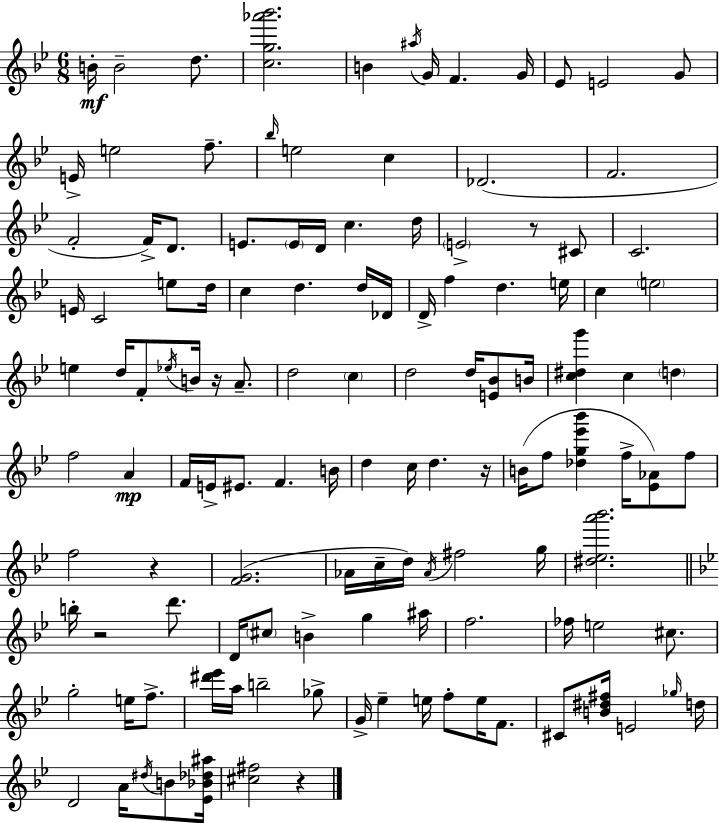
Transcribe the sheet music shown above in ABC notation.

X:1
T:
M:6/8
L:1/8
K:Bb
!mf!.=B/2 !tenuto!=B4 d3/2 | [cg_a'b']6 | =B2 {/^a/2} G/2 F3 G/2 | E =E4 G |
!accent!=E/2 =e4 !tenuto!f3/2 | {b/2} =e4 c2 | (_D6 | F6 |
.F4 !accent!F/2) D3/2 | =E3/2 =E/2 D/2 c3 d/2 | !accent!=E4 z ^C | C6 |
=E/2 C4 =e d/2 | c2 d3 d/2 _D/2 | !accent!D/2 f2 d3 =e/2 | c2 =e4 |
=e2 d/2 .F {/_e/2} =B/2 z/2 !tenuto!A3/2 | d4 c2 | d4 d/2 [=EB] =B/2 | [c^dg']2 c2 =d2 |
f4 !mp!A2 | F/2 !accent!=E/2 ^E3/2 F3 =B/2 | d2 c/2 d3 z/2 | (=B/2 f [_dge'_b']2 !accent!f/2 [E_A]) f |
f4 z2 | ([FG]6 | _A/2 !tenuto!c/2 d/2) {/_A/2} ^f4 g/2 | [^dea'b']6 ||
K:Bb
.=b/2 z4 d'3/2 | D/2 ^c !accent!=B2 g2 ^a/2 | f6 | _f/2 =e4 ^c3/2 |
.g4 =e/2 !accent!f3/2 | [^d'e']/2 a/2 !tenuto!=b4 !accent!_g | !accent!G/2 !tenuto!e2 =e/2 .f =e/2 F3/2 | ^C [=B^d^f]/2 =E4 {_g/2} =d/2 |
D4 A/2 {/^d/2} =B [E_B_d^a]/2 | [^c^f]4 z2 |]